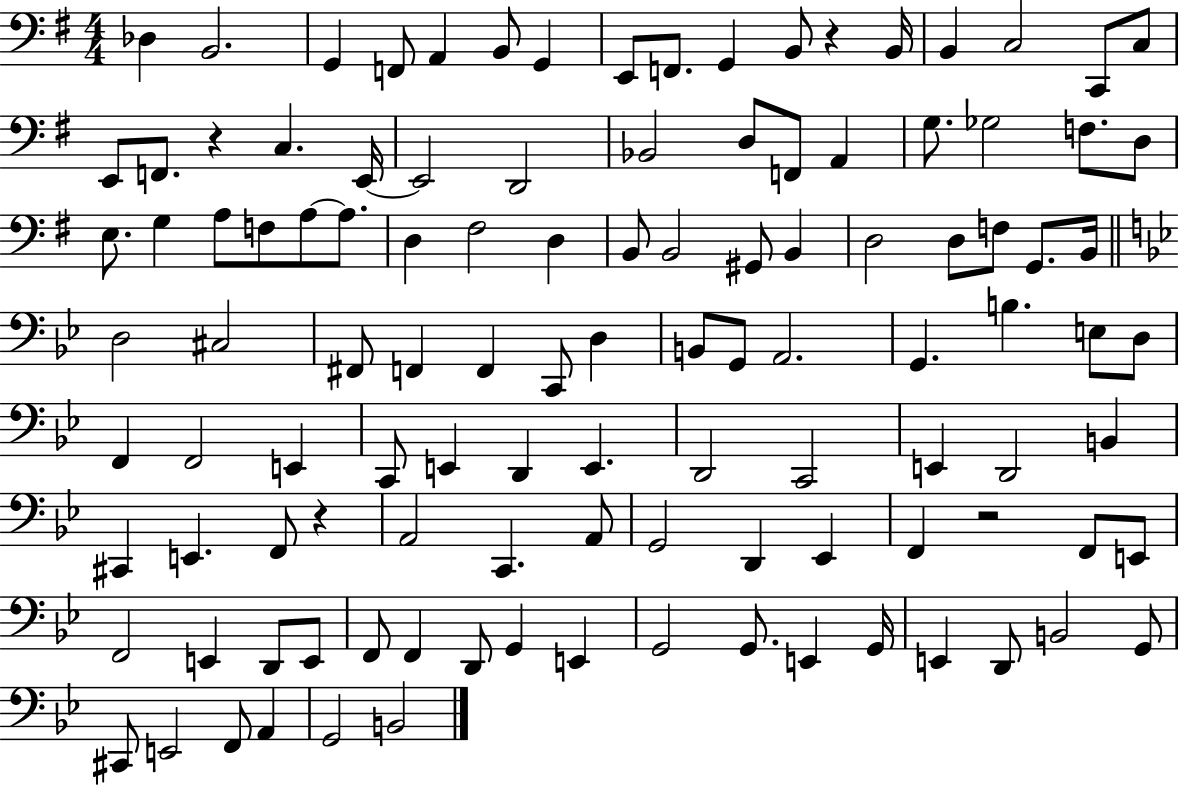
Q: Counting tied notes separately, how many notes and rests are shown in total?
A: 113